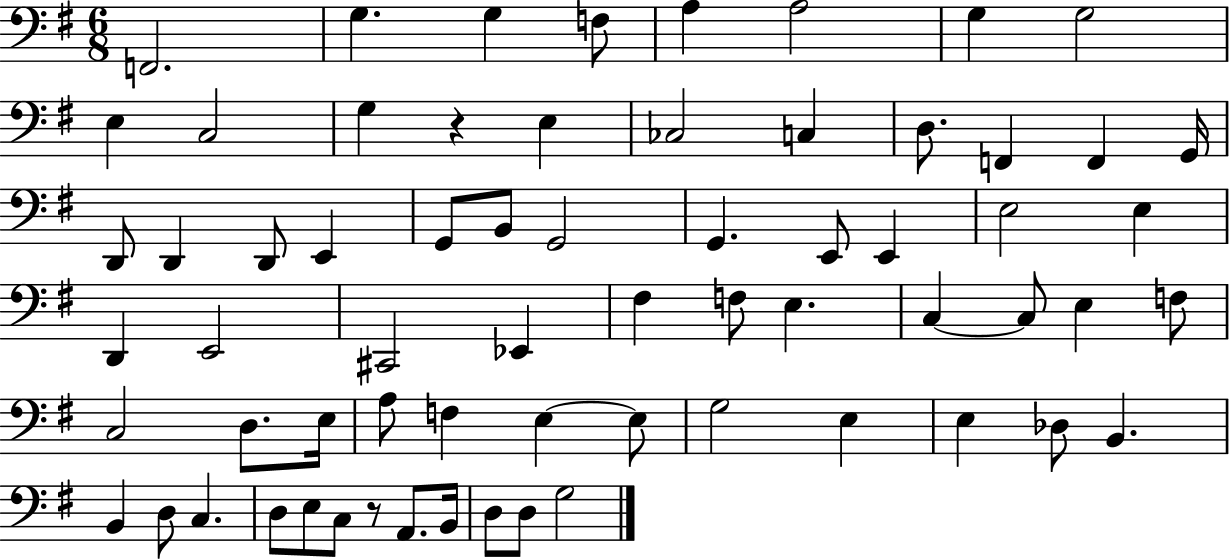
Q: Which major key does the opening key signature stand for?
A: G major